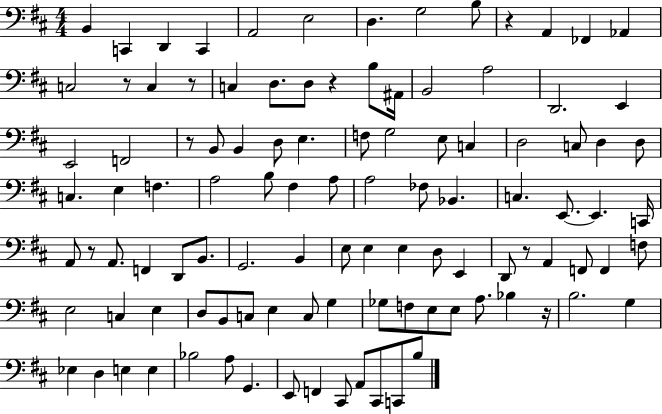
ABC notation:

X:1
T:
M:4/4
L:1/8
K:D clef=bass
B,,2 =C,,2 D,,2 =C,,2 | A,,4 E,4 | D,3 G,4 B, | z2 A,,2 _F,,2 _A,,2 |
=C,4 z =C,2 z | =C,2 D,3/2 D, z2 B, ^A,,/2 | B,,4 A,4 | D,,6 E,,2 |
E,,4 =F,,4 | z B,, B,,2 D, E,3 | =F, G,4 E, =C,2 | D,4 =C, D,2 D, |
=C,3 E,2 =F,3 | A,4 B, F,2 A, | A,4 _F, _B,,3 | =C,3 E,,3/2- E,,3 =C,,/2 |
A,, z A,,3/2 =F,,2 D,, B,,3/2 | G,,6 B,,2 | E, E,2 E,2 D, E,,2 | D,, z A,,2 =F,, =F,,2 =F, |
E,4 =C,2 E,2 | D, B,, =C, E,2 =C, G,2 | _G, =F, E, E, A,3/2 _B,2 z/2 | B,6 G,2 |
_E,2 D,2 =E,2 =E,2 | _B,4 A, G,,3 | E,, =F,,2 C,, A,, C,, =C,, B, |]